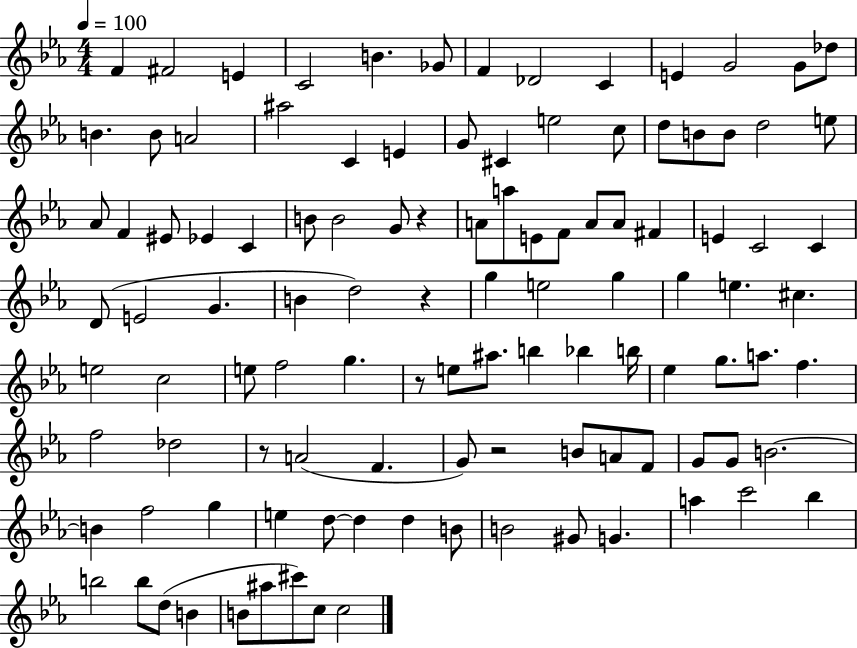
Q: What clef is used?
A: treble